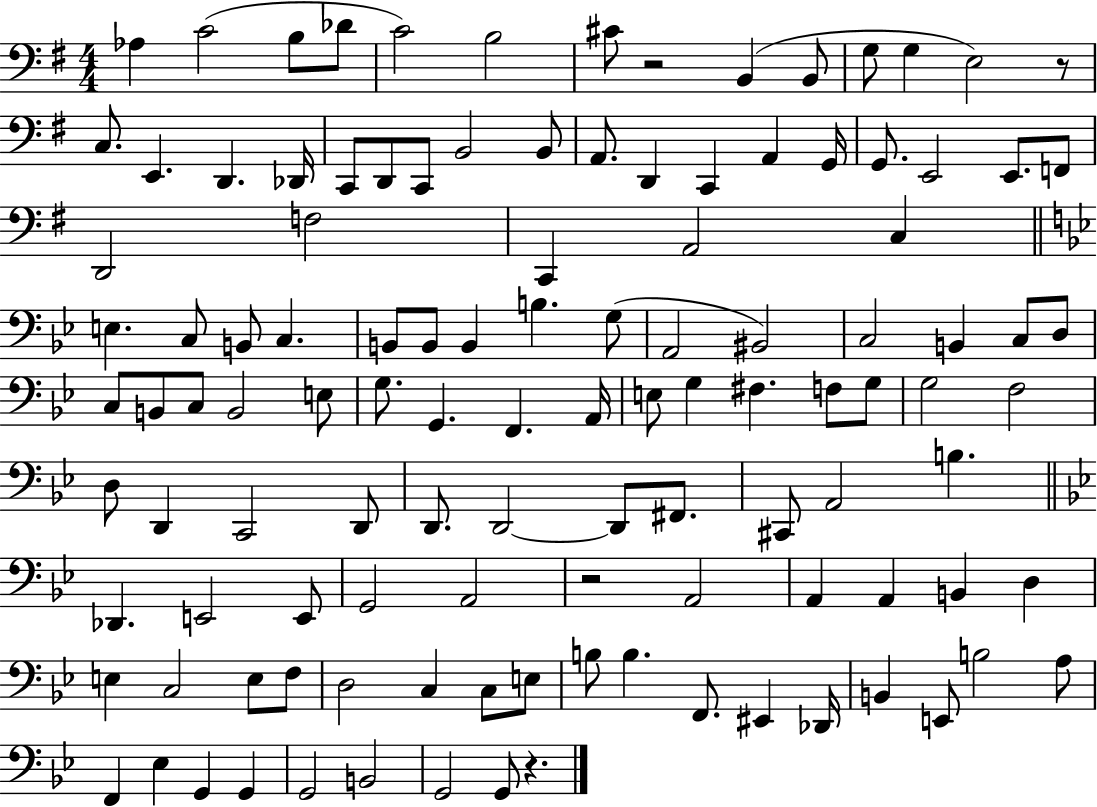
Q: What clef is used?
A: bass